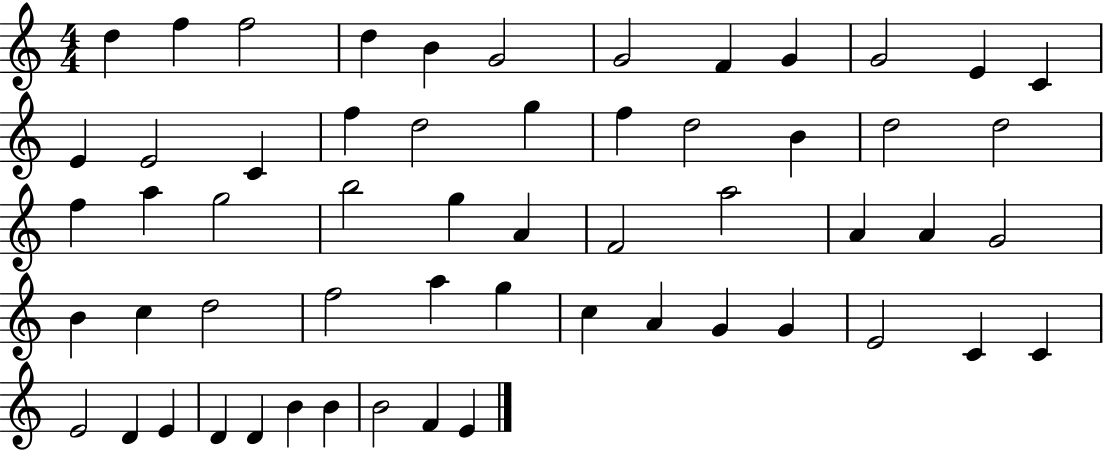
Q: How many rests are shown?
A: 0